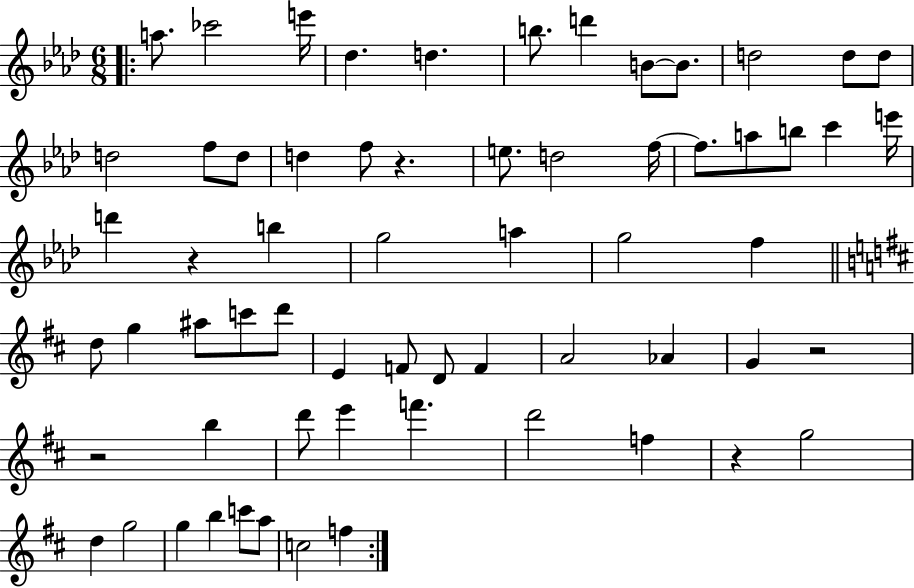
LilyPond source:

{
  \clef treble
  \numericTimeSignature
  \time 6/8
  \key aes \major
  \repeat volta 2 { \bar ".|:" a''8. ces'''2 e'''16 | des''4. d''4. | b''8. d'''4 b'8~ b'8. | d''2 d''8 d''8 | \break d''2 f''8 d''8 | d''4 f''8 r4. | e''8. d''2 f''16~ | f''8. a''8 b''8 c'''4 e'''16 | \break d'''4 r4 b''4 | g''2 a''4 | g''2 f''4 | \bar "||" \break \key d \major d''8 g''4 ais''8 c'''8 d'''8 | e'4 f'8 d'8 f'4 | a'2 aes'4 | g'4 r2 | \break r2 b''4 | d'''8 e'''4 f'''4. | d'''2 f''4 | r4 g''2 | \break d''4 g''2 | g''4 b''4 c'''8 a''8 | c''2 f''4 | }
}